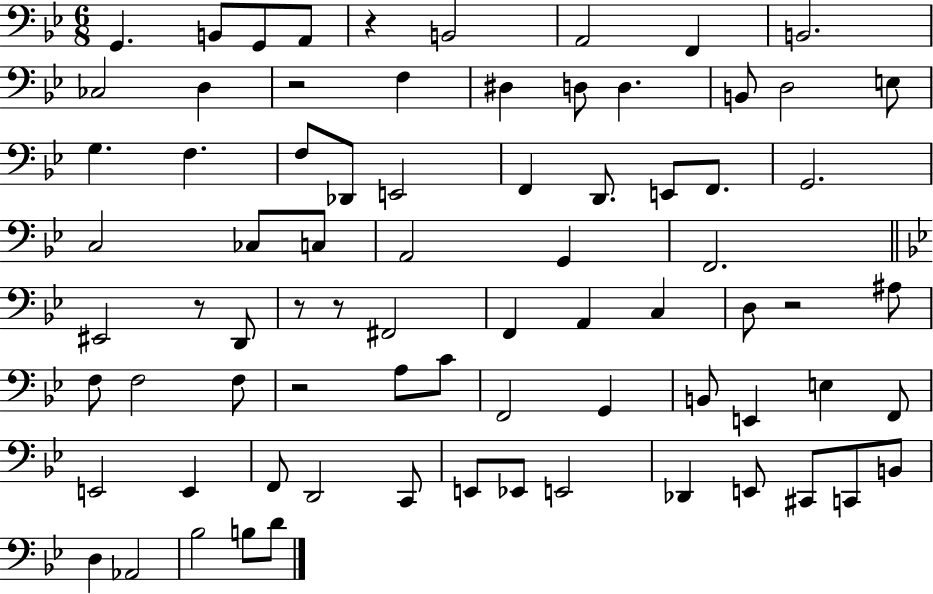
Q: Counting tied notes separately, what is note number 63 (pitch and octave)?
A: C#2